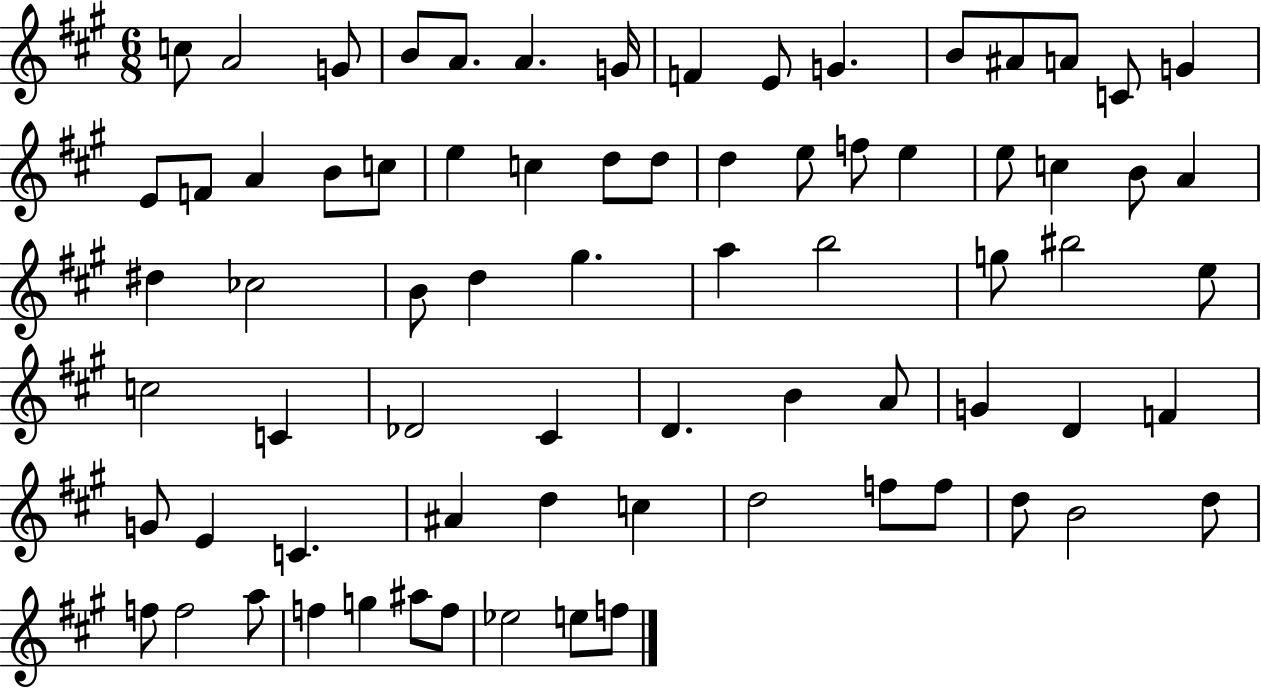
X:1
T:
M:6/8
L:1/8
K:A
=c A4 =G | B A3/2 A3 =G/2 | =F2 E =G3 | B ^A =A =C =G2 |
E =F A2 B =c | e2 =c2 d d | d2 e =f e2 | e =c2 B A2 |
^d2 _c4 | B d2 g3 | a2 b4 | =g ^b4 e |
=c4 =C2 | _D4 C2 | D3 B2 A | =G2 D2 =F2 |
=G E2 =C3 | ^A2 d2 =c2 | d4 =f =f | d B4 d |
=f =f4 a | =f2 =g2 ^a =f | _e4 =e =f |]